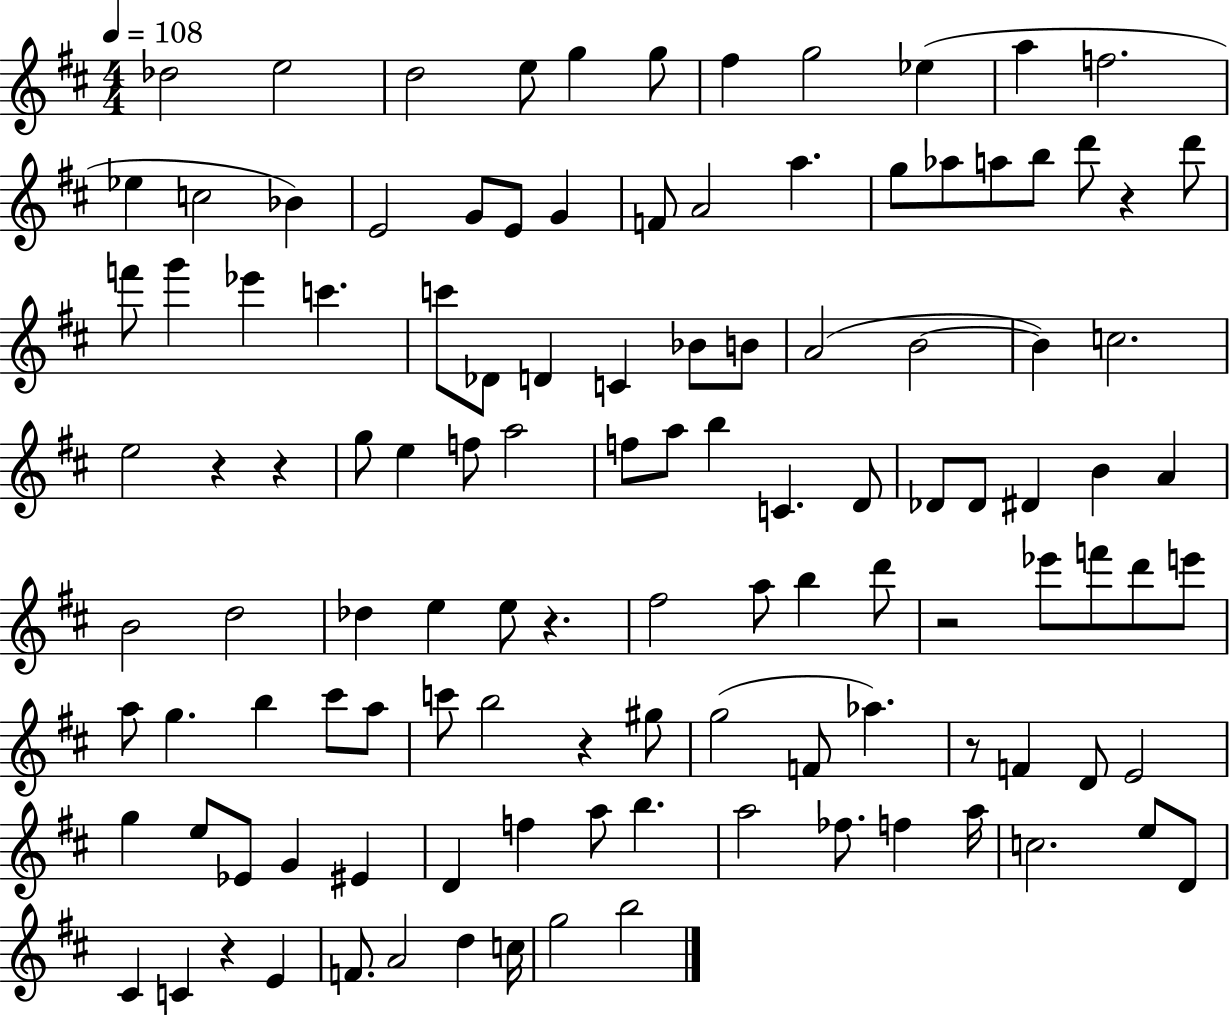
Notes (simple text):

Db5/h E5/h D5/h E5/e G5/q G5/e F#5/q G5/h Eb5/q A5/q F5/h. Eb5/q C5/h Bb4/q E4/h G4/e E4/e G4/q F4/e A4/h A5/q. G5/e Ab5/e A5/e B5/e D6/e R/q D6/e F6/e G6/q Eb6/q C6/q. C6/e Db4/e D4/q C4/q Bb4/e B4/e A4/h B4/h B4/q C5/h. E5/h R/q R/q G5/e E5/q F5/e A5/h F5/e A5/e B5/q C4/q. D4/e Db4/e Db4/e D#4/q B4/q A4/q B4/h D5/h Db5/q E5/q E5/e R/q. F#5/h A5/e B5/q D6/e R/h Eb6/e F6/e D6/e E6/e A5/e G5/q. B5/q C#6/e A5/e C6/e B5/h R/q G#5/e G5/h F4/e Ab5/q. R/e F4/q D4/e E4/h G5/q E5/e Eb4/e G4/q E#4/q D4/q F5/q A5/e B5/q. A5/h Fb5/e. F5/q A5/s C5/h. E5/e D4/e C#4/q C4/q R/q E4/q F4/e. A4/h D5/q C5/s G5/h B5/h